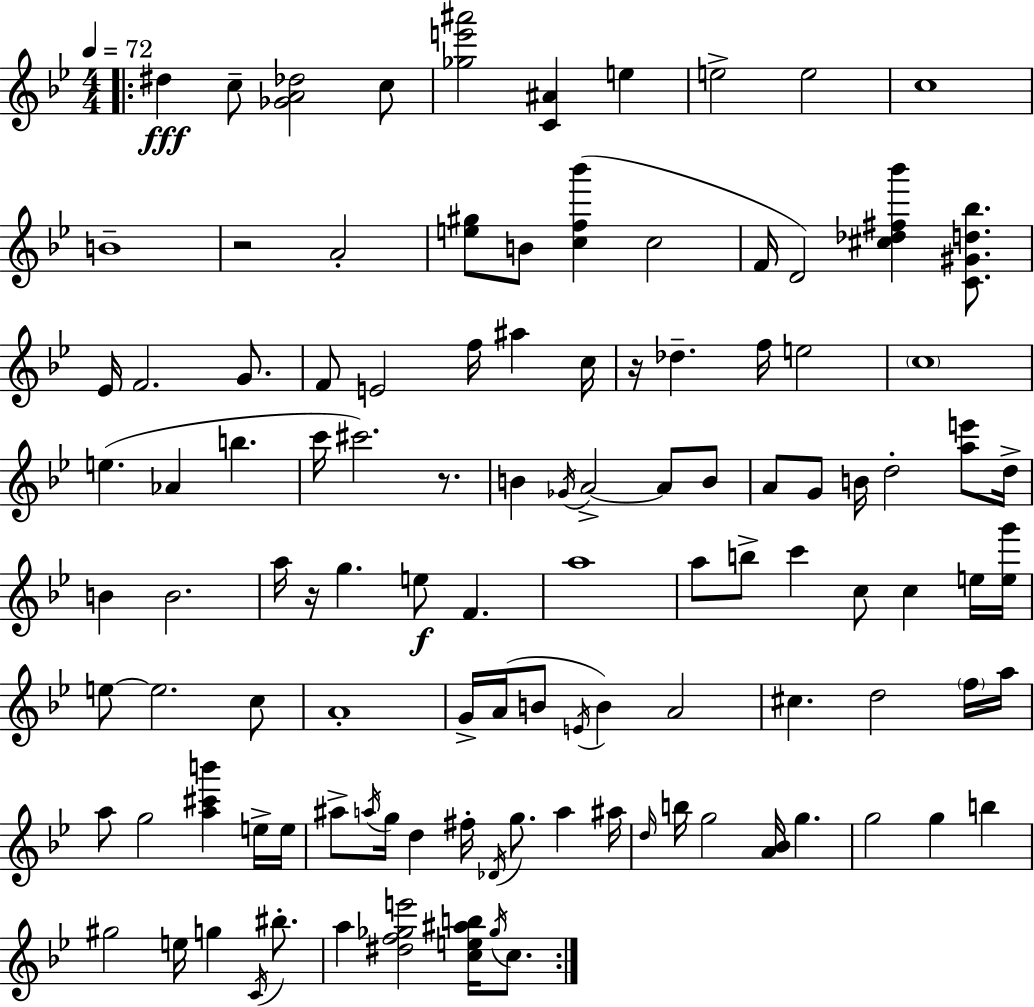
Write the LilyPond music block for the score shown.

{
  \clef treble
  \numericTimeSignature
  \time 4/4
  \key bes \major
  \tempo 4 = 72
  \repeat volta 2 { \bar ".|:" dis''4\fff c''8-- <ges' a' des''>2 c''8 | <ges'' e''' ais'''>2 <c' ais'>4 e''4 | e''2-> e''2 | c''1 | \break b'1-- | r2 a'2-. | <e'' gis''>8 b'8 <c'' f'' bes'''>4( c''2 | f'16 d'2) <cis'' des'' fis'' bes'''>4 <c' gis' d'' bes''>8. | \break ees'16 f'2. g'8. | f'8 e'2 f''16 ais''4 c''16 | r16 des''4.-- f''16 e''2 | \parenthesize c''1 | \break e''4.( aes'4 b''4. | c'''16 cis'''2.) r8. | b'4 \acciaccatura { ges'16 } a'2->~ a'8 b'8 | a'8 g'8 b'16 d''2-. <a'' e'''>8 d''16-> | \break b'4 b'2. | a''16 r16 g''4. e''8\f f'4. | a''1 | a''8 b''8-> c'''4 c''8 c''4 e''16 <e'' g'''>16 | \break e''8~ e''2. c''8 | a'1-. | g'16-> a'16( b'8 \acciaccatura { e'16 }) b'4 a'2 | cis''4. d''2 \parenthesize f''16 a''16 | \break a''8 g''2 <a'' cis''' b'''>4 e''16-> e''16 | ais''8-> \acciaccatura { a''16 } g''16 d''4 fis''16-. \acciaccatura { des'16 } g''8. a''4 ais''16 | \grace { d''16 } b''16 g''2 <a' bes'>16 g''4. | g''2 g''4 b''4 | \break gis''2 e''16 g''4 \acciaccatura { c'16 } bis''8.-. | a''4 <dis'' f'' ges'' e'''>2 <c'' e'' ais'' b''>16 \acciaccatura { ges''16 } c''8. | }
}